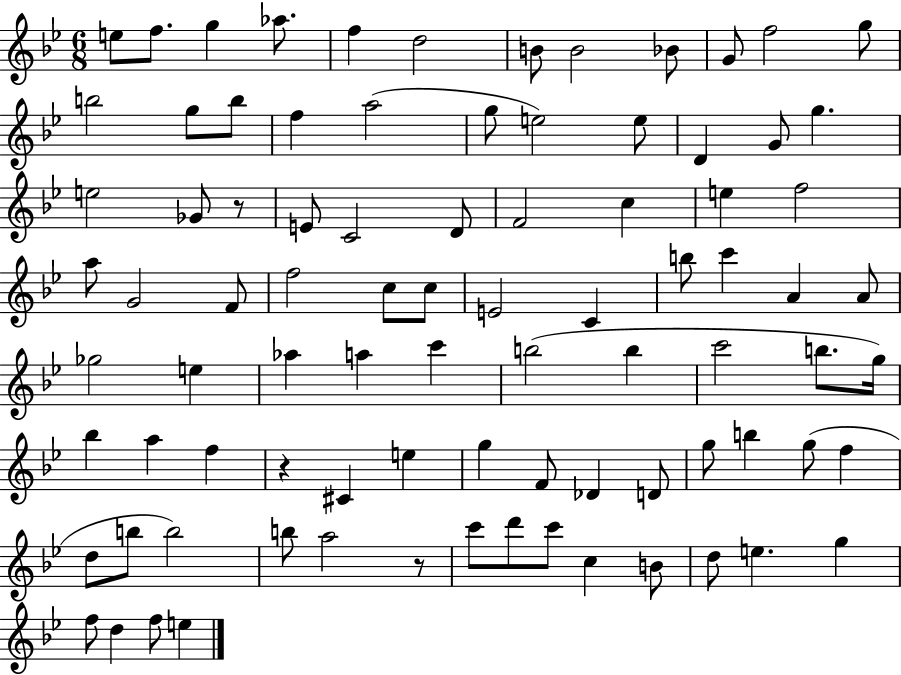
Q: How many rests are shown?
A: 3